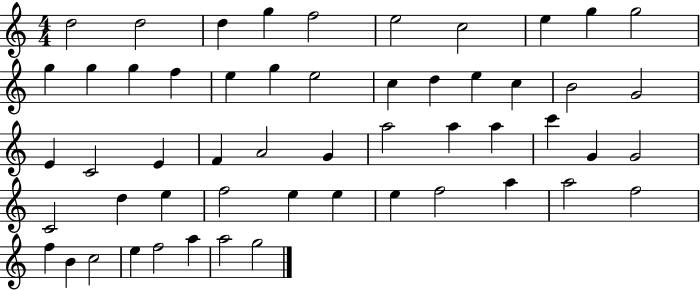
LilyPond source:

{
  \clef treble
  \numericTimeSignature
  \time 4/4
  \key c \major
  d''2 d''2 | d''4 g''4 f''2 | e''2 c''2 | e''4 g''4 g''2 | \break g''4 g''4 g''4 f''4 | e''4 g''4 e''2 | c''4 d''4 e''4 c''4 | b'2 g'2 | \break e'4 c'2 e'4 | f'4 a'2 g'4 | a''2 a''4 a''4 | c'''4 g'4 g'2 | \break c'2 d''4 e''4 | f''2 e''4 e''4 | e''4 f''2 a''4 | a''2 f''2 | \break f''4 b'4 c''2 | e''4 f''2 a''4 | a''2 g''2 | \bar "|."
}